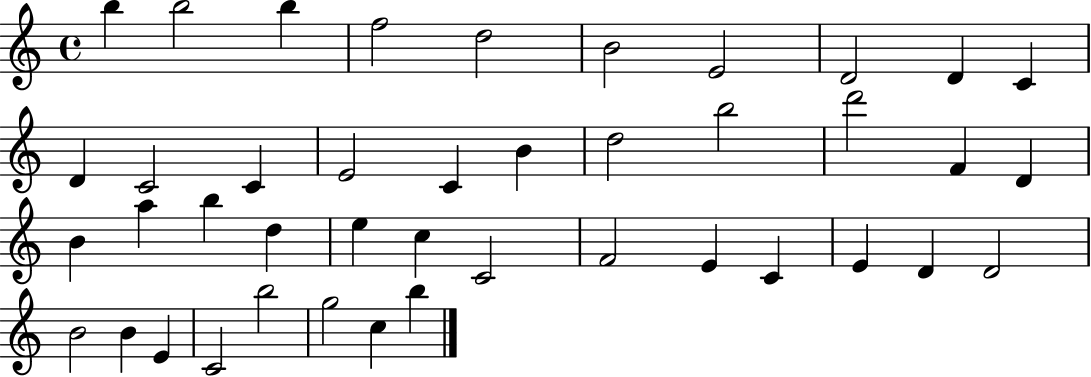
{
  \clef treble
  \time 4/4
  \defaultTimeSignature
  \key c \major
  b''4 b''2 b''4 | f''2 d''2 | b'2 e'2 | d'2 d'4 c'4 | \break d'4 c'2 c'4 | e'2 c'4 b'4 | d''2 b''2 | d'''2 f'4 d'4 | \break b'4 a''4 b''4 d''4 | e''4 c''4 c'2 | f'2 e'4 c'4 | e'4 d'4 d'2 | \break b'2 b'4 e'4 | c'2 b''2 | g''2 c''4 b''4 | \bar "|."
}